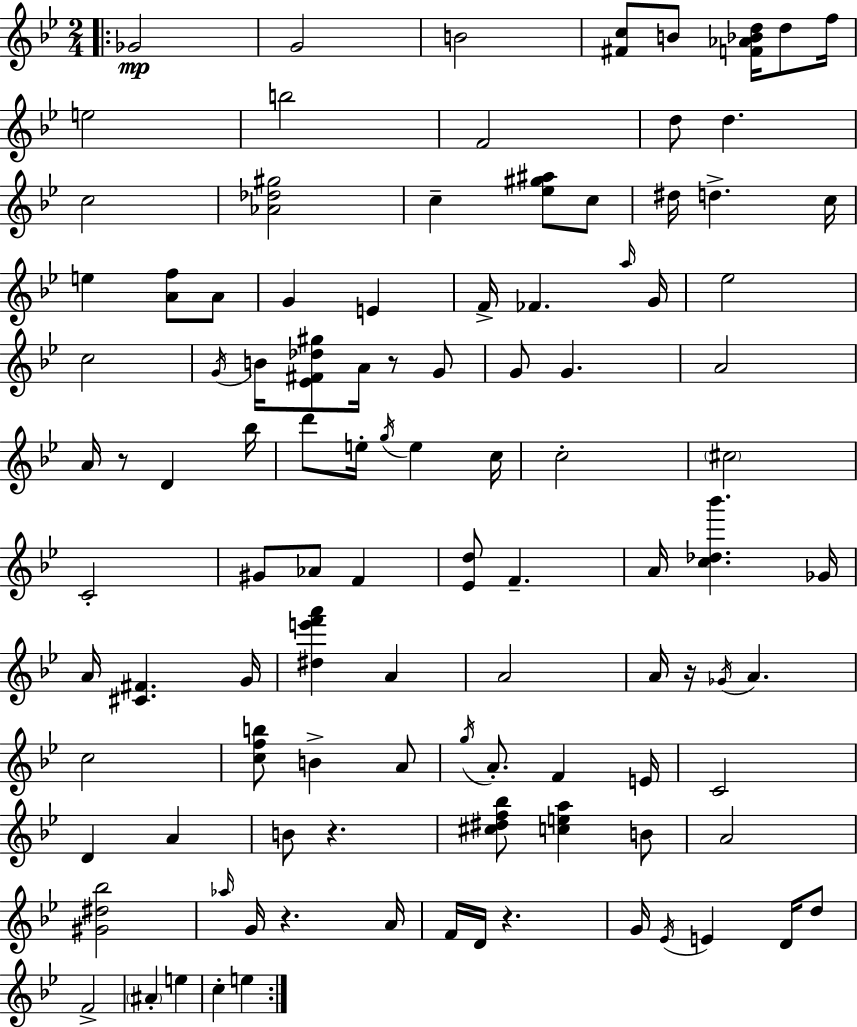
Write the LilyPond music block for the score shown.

{
  \clef treble
  \numericTimeSignature
  \time 2/4
  \key bes \major
  \repeat volta 2 { \bar ".|:" ges'2\mp | g'2 | b'2 | <fis' c''>8 b'8 <f' aes' bes' d''>16 d''8 f''16 | \break e''2 | b''2 | f'2 | d''8 d''4. | \break c''2 | <aes' des'' gis''>2 | c''4-- <ees'' gis'' ais''>8 c''8 | dis''16 d''4.-> c''16 | \break e''4 <a' f''>8 a'8 | g'4 e'4 | f'16-> fes'4. \grace { a''16 } g'16 | ees''2 | \break c''2 | \acciaccatura { g'16 } b'16 <ees' fis' des'' gis''>8 a'16 r8 g'8 | g'8 g'4. | a'2 | \break a'16 r8 d'4 bes''16 | d'''8 e''16-. \acciaccatura { g''16 } e''4 c''16 | c''2-. | \parenthesize cis''2 | \break c'2-. | gis'8 aes'8 f'4 | <ees' d''>8 f'4.-- | a'16 <c'' des'' bes'''>4. ges'16 | \break a'16 <cis' fis'>4. g'16 | <dis'' e''' f''' a'''>4 a'4 | a'2 | a'16 r16 \acciaccatura { ges'16 } a'4. | \break c''2 | <c'' f'' b''>8 b'4-> a'8 | \acciaccatura { g''16 } a'8.-. f'4 e'16 | c'2 | \break d'4 a'4 | b'8 r4. | <cis'' dis'' f'' bes''>8 <c'' e'' a''>4 b'8 | a'2 | \break <gis' dis'' bes''>2 | \grace { aes''16 } g'16 r4. a'16 | f'16 d'16 r4. | g'16 \acciaccatura { ees'16 } e'4 d'16 d''8 | \break f'2-> | \parenthesize ais'4-. e''4 | c''4-. e''4 | }
}